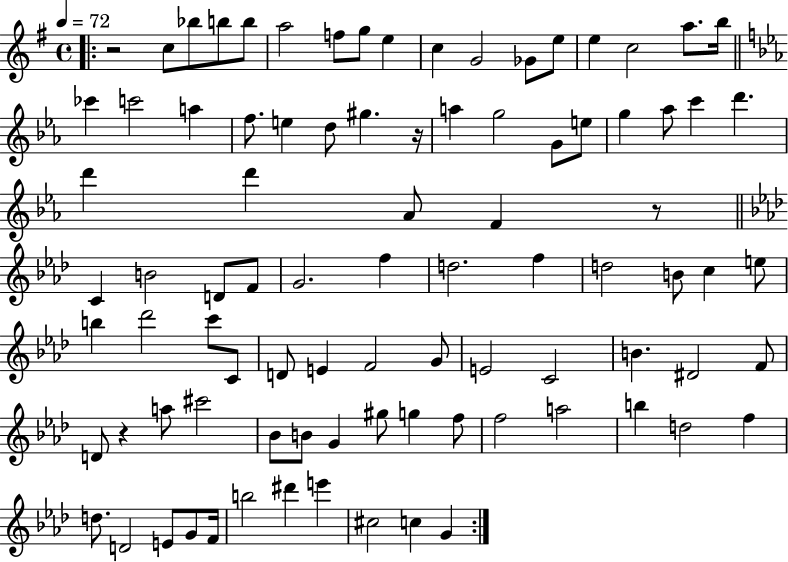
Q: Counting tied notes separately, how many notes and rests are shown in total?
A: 89